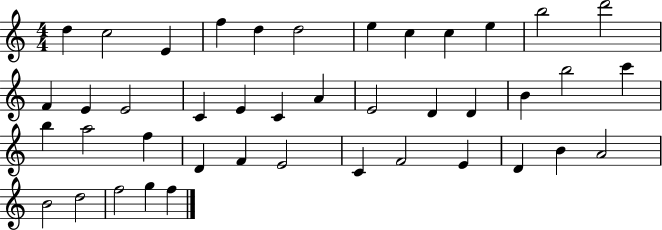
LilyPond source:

{
  \clef treble
  \numericTimeSignature
  \time 4/4
  \key c \major
  d''4 c''2 e'4 | f''4 d''4 d''2 | e''4 c''4 c''4 e''4 | b''2 d'''2 | \break f'4 e'4 e'2 | c'4 e'4 c'4 a'4 | e'2 d'4 d'4 | b'4 b''2 c'''4 | \break b''4 a''2 f''4 | d'4 f'4 e'2 | c'4 f'2 e'4 | d'4 b'4 a'2 | \break b'2 d''2 | f''2 g''4 f''4 | \bar "|."
}